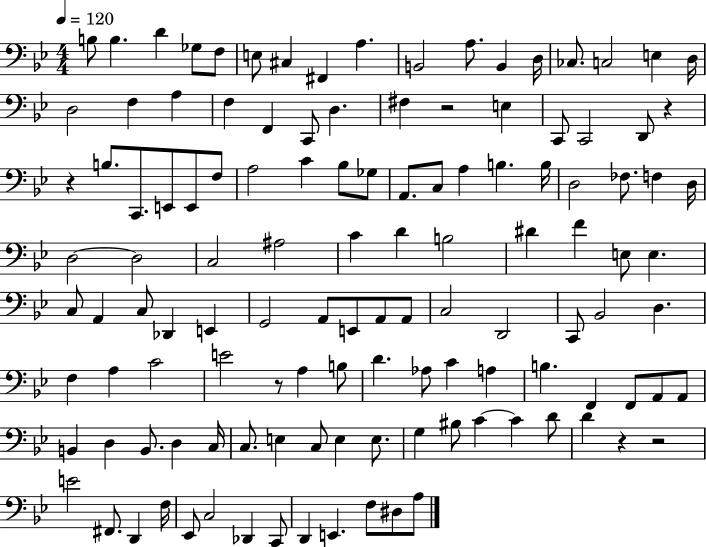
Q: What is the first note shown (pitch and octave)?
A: B3